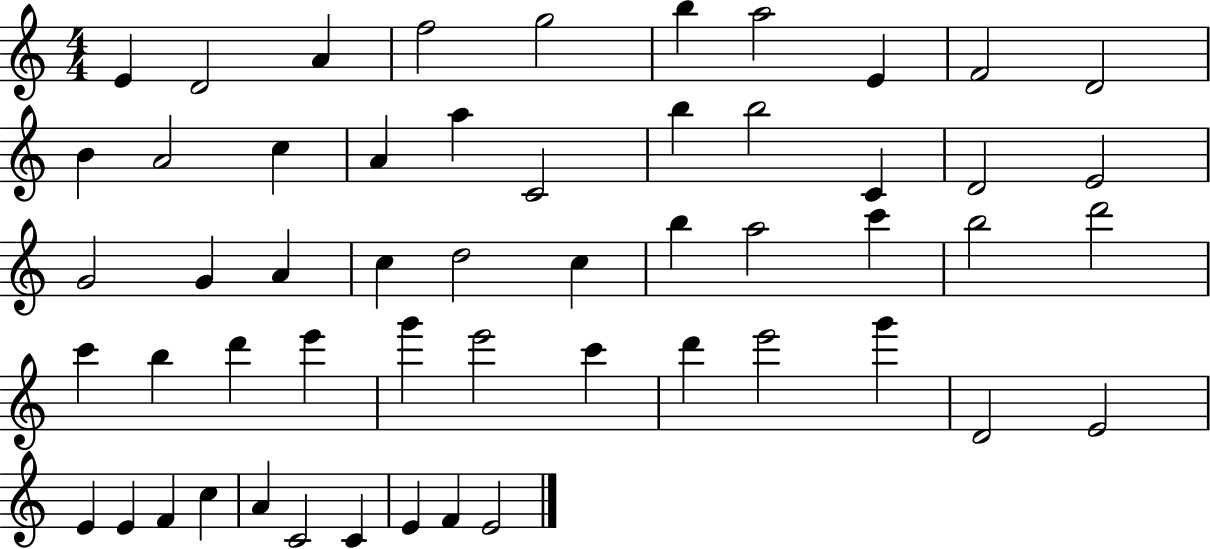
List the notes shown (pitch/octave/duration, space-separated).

E4/q D4/h A4/q F5/h G5/h B5/q A5/h E4/q F4/h D4/h B4/q A4/h C5/q A4/q A5/q C4/h B5/q B5/h C4/q D4/h E4/h G4/h G4/q A4/q C5/q D5/h C5/q B5/q A5/h C6/q B5/h D6/h C6/q B5/q D6/q E6/q G6/q E6/h C6/q D6/q E6/h G6/q D4/h E4/h E4/q E4/q F4/q C5/q A4/q C4/h C4/q E4/q F4/q E4/h